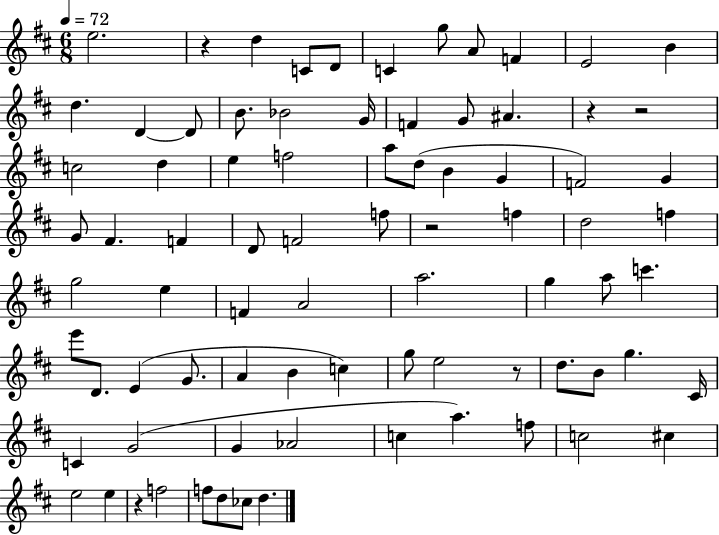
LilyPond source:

{
  \clef treble
  \numericTimeSignature
  \time 6/8
  \key d \major
  \tempo 4 = 72
  e''2. | r4 d''4 c'8 d'8 | c'4 g''8 a'8 f'4 | e'2 b'4 | \break d''4. d'4~ d'8 | b'8. bes'2 g'16 | f'4 g'8 ais'4. | r4 r2 | \break c''2 d''4 | e''4 f''2 | a''8 d''8( b'4 g'4 | f'2) g'4 | \break g'8 fis'4. f'4 | d'8 f'2 f''8 | r2 f''4 | d''2 f''4 | \break g''2 e''4 | f'4 a'2 | a''2. | g''4 a''8 c'''4. | \break e'''8 d'8. e'4( g'8. | a'4 b'4 c''4) | g''8 e''2 r8 | d''8. b'8 g''4. cis'16 | \break c'4 g'2( | g'4 aes'2 | c''4 a''4.) f''8 | c''2 cis''4 | \break e''2 e''4 | r4 f''2 | f''8 d''8 ces''8 d''4. | \bar "|."
}